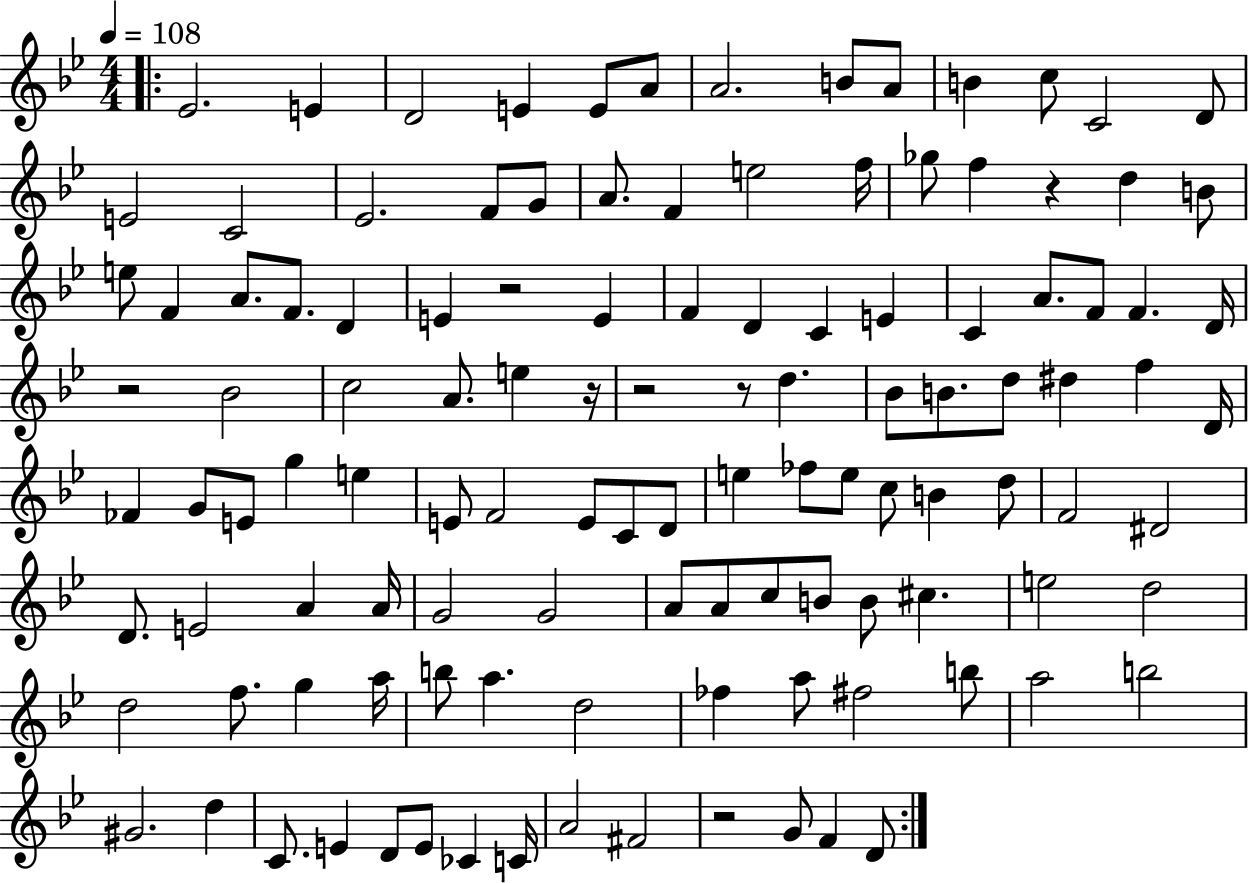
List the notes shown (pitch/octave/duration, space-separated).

Eb4/h. E4/q D4/h E4/q E4/e A4/e A4/h. B4/e A4/e B4/q C5/e C4/h D4/e E4/h C4/h Eb4/h. F4/e G4/e A4/e. F4/q E5/h F5/s Gb5/e F5/q R/q D5/q B4/e E5/e F4/q A4/e. F4/e. D4/q E4/q R/h E4/q F4/q D4/q C4/q E4/q C4/q A4/e. F4/e F4/q. D4/s R/h Bb4/h C5/h A4/e. E5/q R/s R/h R/e D5/q. Bb4/e B4/e. D5/e D#5/q F5/q D4/s Fb4/q G4/e E4/e G5/q E5/q E4/e F4/h E4/e C4/e D4/e E5/q Fb5/e E5/e C5/e B4/q D5/e F4/h D#4/h D4/e. E4/h A4/q A4/s G4/h G4/h A4/e A4/e C5/e B4/e B4/e C#5/q. E5/h D5/h D5/h F5/e. G5/q A5/s B5/e A5/q. D5/h Fb5/q A5/e F#5/h B5/e A5/h B5/h G#4/h. D5/q C4/e. E4/q D4/e E4/e Cb4/q C4/s A4/h F#4/h R/h G4/e F4/q D4/e